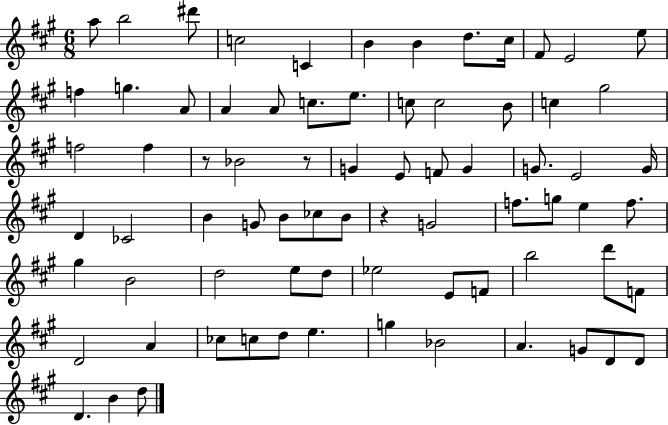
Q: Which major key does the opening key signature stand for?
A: A major